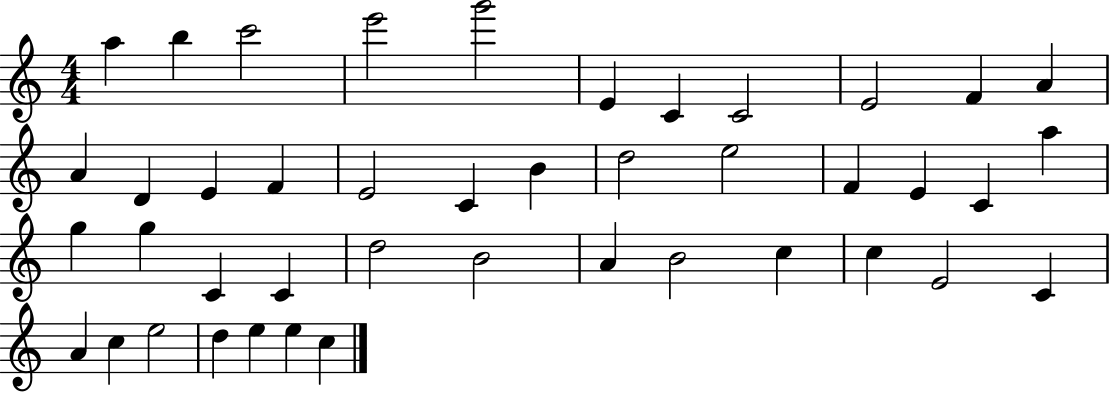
A5/q B5/q C6/h E6/h G6/h E4/q C4/q C4/h E4/h F4/q A4/q A4/q D4/q E4/q F4/q E4/h C4/q B4/q D5/h E5/h F4/q E4/q C4/q A5/q G5/q G5/q C4/q C4/q D5/h B4/h A4/q B4/h C5/q C5/q E4/h C4/q A4/q C5/q E5/h D5/q E5/q E5/q C5/q